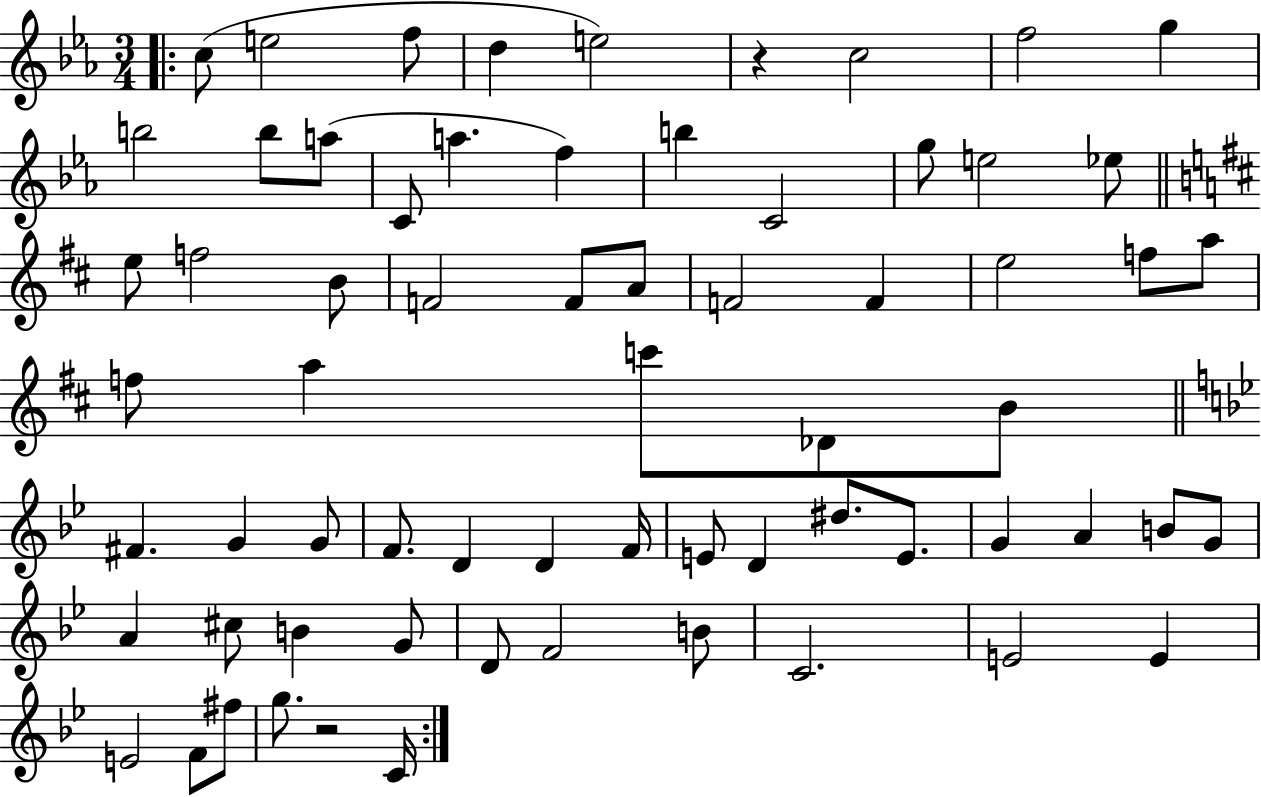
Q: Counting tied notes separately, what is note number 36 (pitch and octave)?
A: F#4